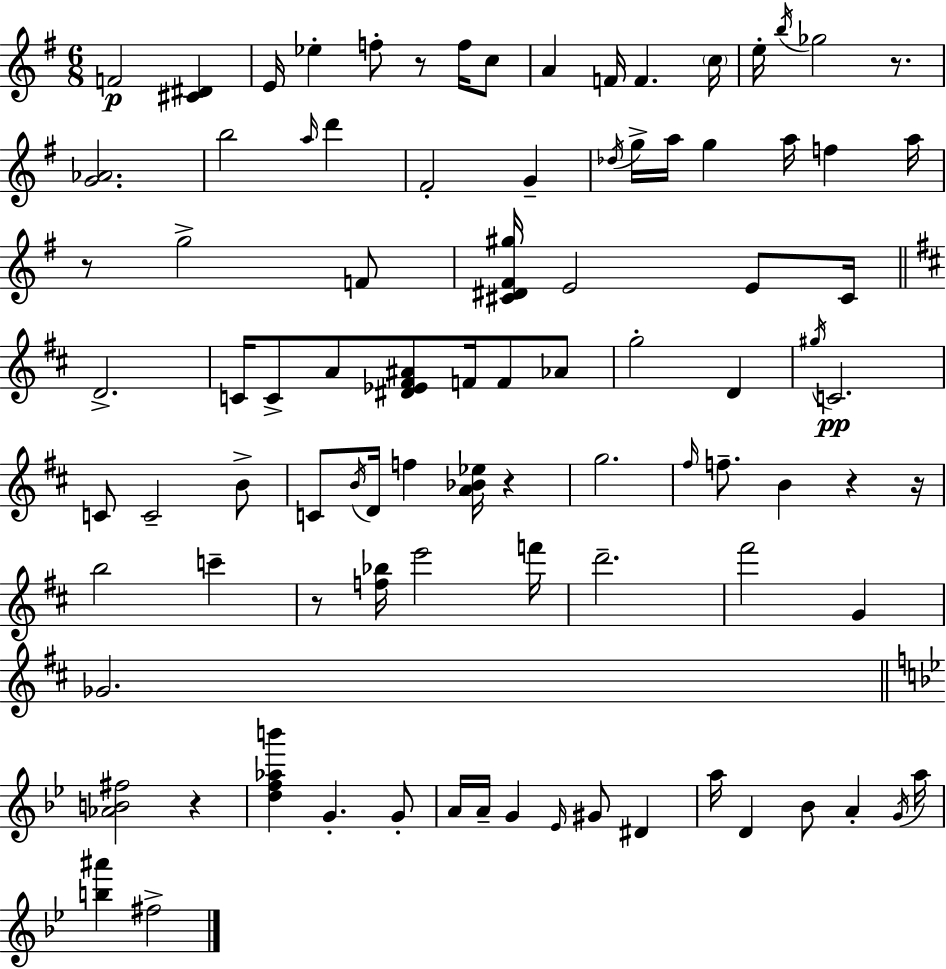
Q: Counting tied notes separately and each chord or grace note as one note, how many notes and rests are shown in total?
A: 92